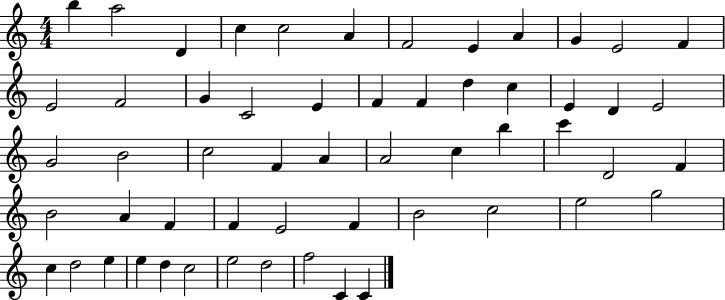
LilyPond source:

{
  \clef treble
  \numericTimeSignature
  \time 4/4
  \key c \major
  b''4 a''2 d'4 | c''4 c''2 a'4 | f'2 e'4 a'4 | g'4 e'2 f'4 | \break e'2 f'2 | g'4 c'2 e'4 | f'4 f'4 d''4 c''4 | e'4 d'4 e'2 | \break g'2 b'2 | c''2 f'4 a'4 | a'2 c''4 b''4 | c'''4 d'2 f'4 | \break b'2 a'4 f'4 | f'4 e'2 f'4 | b'2 c''2 | e''2 g''2 | \break c''4 d''2 e''4 | e''4 d''4 c''2 | e''2 d''2 | f''2 c'4 c'4 | \break \bar "|."
}